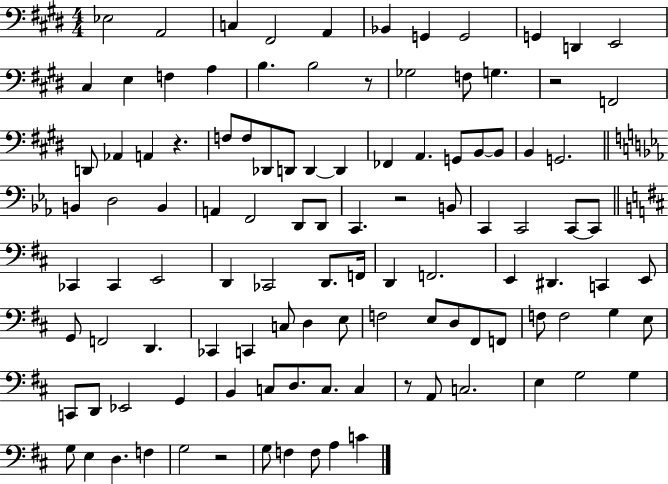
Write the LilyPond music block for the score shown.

{
  \clef bass
  \numericTimeSignature
  \time 4/4
  \key e \major
  ees2 a,2 | c4 fis,2 a,4 | bes,4 g,4 g,2 | g,4 d,4 e,2 | \break cis4 e4 f4 a4 | b4. b2 r8 | ges2 f8 g4. | r2 f,2 | \break d,8 aes,4 a,4 r4. | f8 f8 des,8 d,8 d,4~ d,4 | fes,4 a,4. g,8 b,8~ b,8 | b,4 g,2. | \break \bar "||" \break \key ees \major b,4 d2 b,4 | a,4 f,2 d,8 d,8 | c,4. r2 b,8 | c,4 c,2 c,8~ c,8 | \break \bar "||" \break \key d \major ces,4 ces,4 e,2 | d,4 ces,2 d,8. f,16 | d,4 f,2. | e,4 dis,4. c,4 e,8 | \break g,8 f,2 d,4. | ces,4 c,4 c8 d4 e8 | f2 e8 d8 fis,8 f,8 | f8 f2 g4 e8 | \break c,8 d,8 ees,2 g,4 | b,4 c8 d8. c8. c4 | r8 a,8 c2. | e4 g2 g4 | \break g8 e4 d4. f4 | g2 r2 | g8 f4 f8 a4 c'4 | \bar "|."
}